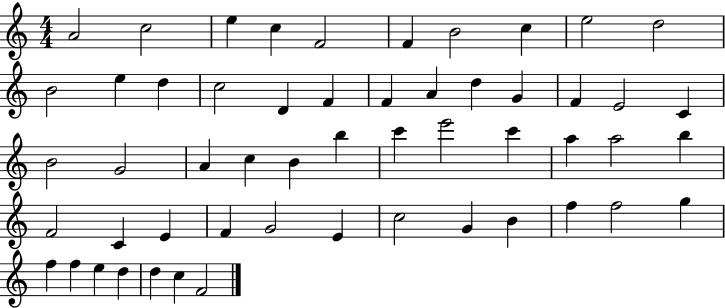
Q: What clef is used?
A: treble